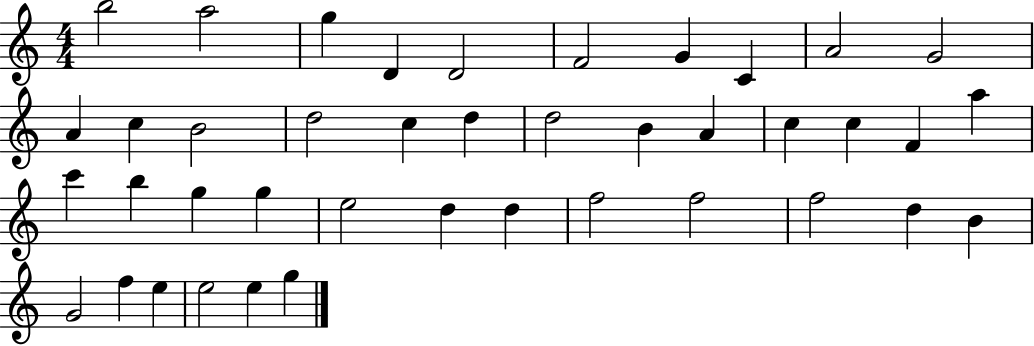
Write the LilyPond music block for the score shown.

{
  \clef treble
  \numericTimeSignature
  \time 4/4
  \key c \major
  b''2 a''2 | g''4 d'4 d'2 | f'2 g'4 c'4 | a'2 g'2 | \break a'4 c''4 b'2 | d''2 c''4 d''4 | d''2 b'4 a'4 | c''4 c''4 f'4 a''4 | \break c'''4 b''4 g''4 g''4 | e''2 d''4 d''4 | f''2 f''2 | f''2 d''4 b'4 | \break g'2 f''4 e''4 | e''2 e''4 g''4 | \bar "|."
}